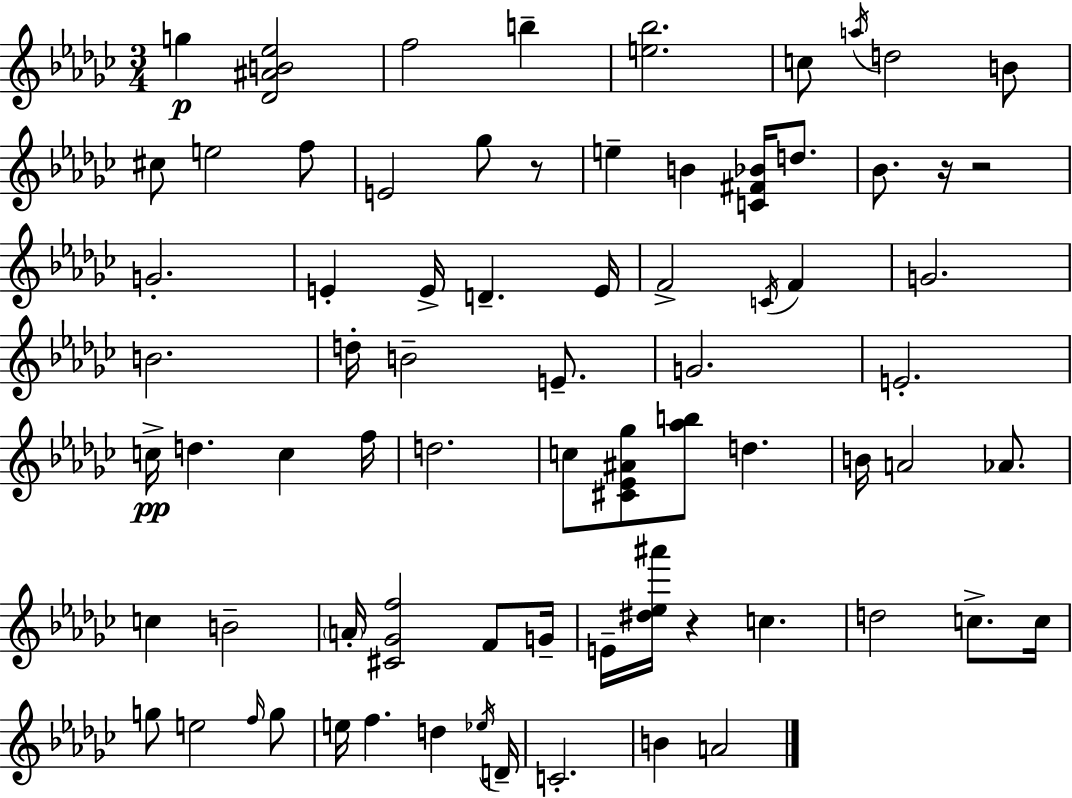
{
  \clef treble
  \numericTimeSignature
  \time 3/4
  \key ees \minor
  g''4\p <des' ais' b' ees''>2 | f''2 b''4-- | <e'' bes''>2. | c''8 \acciaccatura { a''16 } d''2 b'8 | \break cis''8 e''2 f''8 | e'2 ges''8 r8 | e''4-- b'4 <c' fis' bes'>16 d''8. | bes'8. r16 r2 | \break g'2.-. | e'4-. e'16-> d'4.-- e'16 | f'2-> \acciaccatura { c'16 } f'4 | g'2. | \break b'2. | d''16-. b'2-- e'8.-- | g'2. | e'2.-. | \break c''16->\pp d''4. c''4 f''16 | d''2. | c''8 <cis' ees' ais' ges''>8 <aes'' b''>8 d''4. | b'16 a'2 aes'8. | \break c''4 b'2-- | \parenthesize a'16-. <cis' ges' f''>2 f'8 g'16-- | e'16-- <dis'' ees'' ais'''>16 r4 c''4. | d''2 c''8.-> c''16 | \break g''8 e''2 \grace { f''16 } g''8 | e''16 f''4. d''4 \acciaccatura { ees''16 } d'16-- | c'2.-. | b'4 a'2 | \break \bar "|."
}